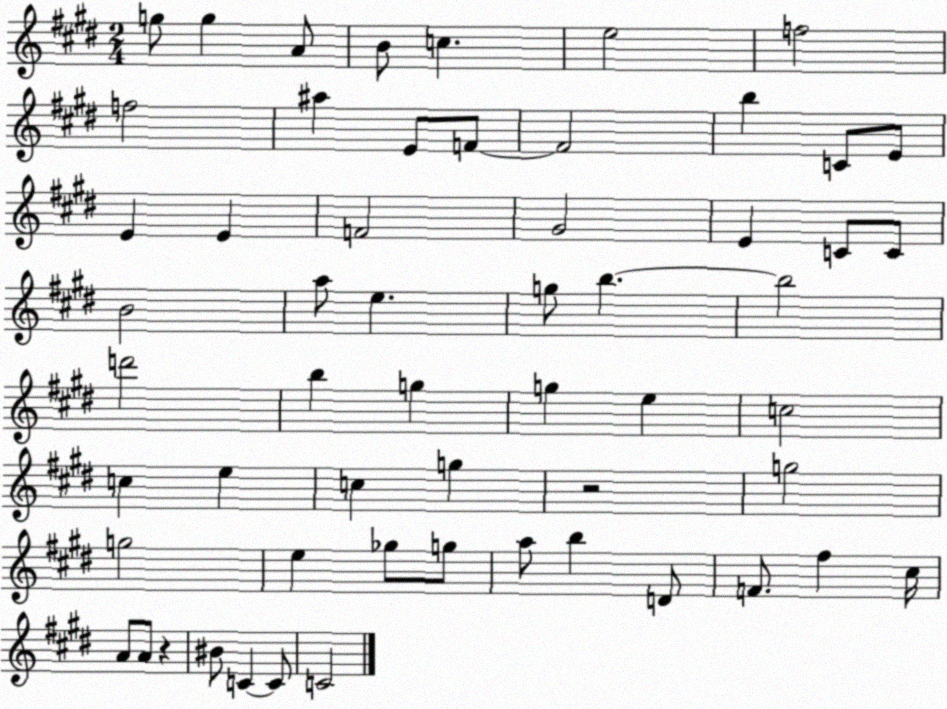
X:1
T:
M:2/4
L:1/8
K:E
=g =g2 A | B =c3 | e4 | =f4 |
=f4 | ^a2 E =F- | =F4 | b2 =C E |
E2 E2 | =F4 | G4 | E2 =C =C |
B4 | a e3 | =g b3- | b4 |
=d'4 | b2 =g2 | =g2 e2 | =c4 |
=c2 e2 | =c2 =g2 | z4 | =g4 |
=g4 | e2 _g =g | a b2 =D | =F3/2 ^f2 c/2 |
A A z2 | ^B =C2- =C | =C4 |]